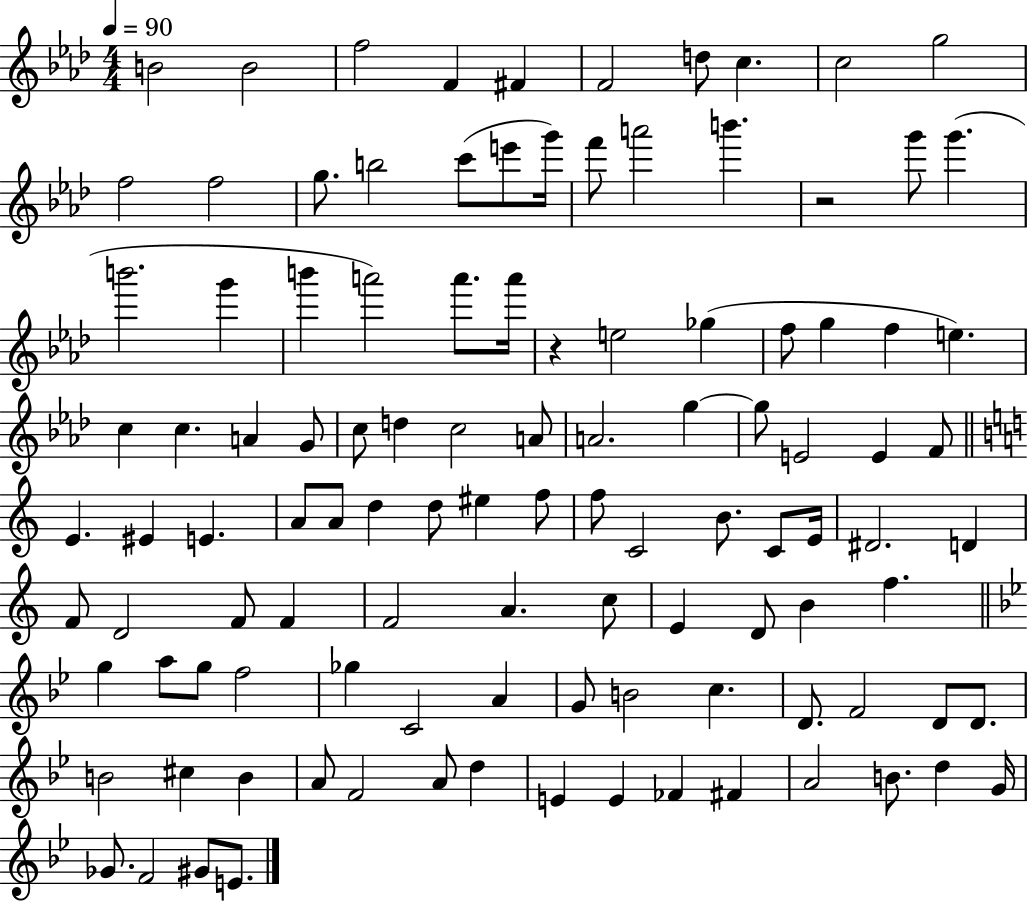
{
  \clef treble
  \numericTimeSignature
  \time 4/4
  \key aes \major
  \tempo 4 = 90
  b'2 b'2 | f''2 f'4 fis'4 | f'2 d''8 c''4. | c''2 g''2 | \break f''2 f''2 | g''8. b''2 c'''8( e'''8 g'''16) | f'''8 a'''2 b'''4. | r2 g'''8 g'''4.( | \break b'''2. g'''4 | b'''4 a'''2) a'''8. a'''16 | r4 e''2 ges''4( | f''8 g''4 f''4 e''4.) | \break c''4 c''4. a'4 g'8 | c''8 d''4 c''2 a'8 | a'2. g''4~ | g''8 e'2 e'4 f'8 | \break \bar "||" \break \key c \major e'4. eis'4 e'4. | a'8 a'8 d''4 d''8 eis''4 f''8 | f''8 c'2 b'8. c'8 e'16 | dis'2. d'4 | \break f'8 d'2 f'8 f'4 | f'2 a'4. c''8 | e'4 d'8 b'4 f''4. | \bar "||" \break \key bes \major g''4 a''8 g''8 f''2 | ges''4 c'2 a'4 | g'8 b'2 c''4. | d'8. f'2 d'8 d'8. | \break b'2 cis''4 b'4 | a'8 f'2 a'8 d''4 | e'4 e'4 fes'4 fis'4 | a'2 b'8. d''4 g'16 | \break ges'8. f'2 gis'8 e'8. | \bar "|."
}